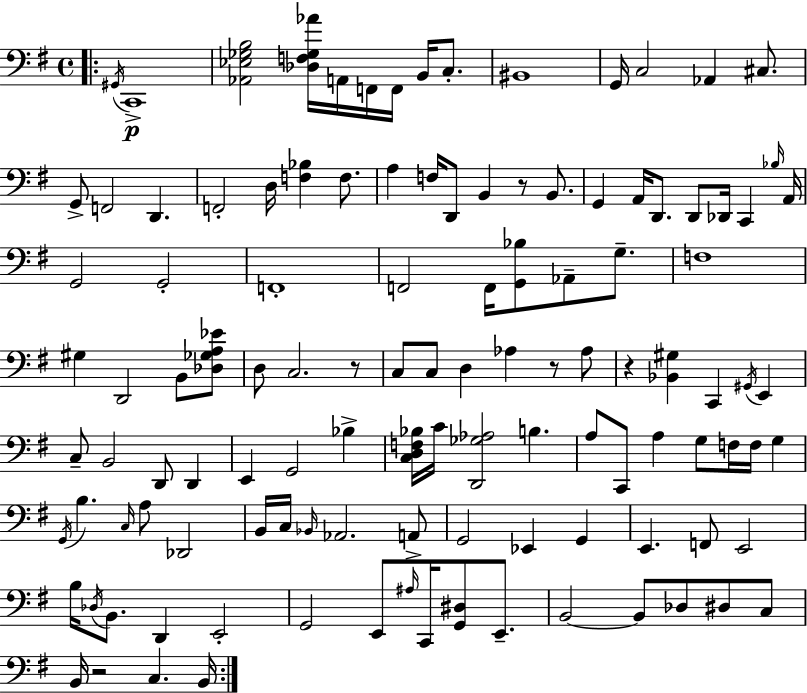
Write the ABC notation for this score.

X:1
T:
M:C
L:1/8
K:Em clef=bass
|: {/^G,,/2} !p!!accent!C,,8 | [_A,,_E,_G,B,]4 [_D,=F,_G,_A]/2 =A,,/2 =F,,/2 =F,,/2 B,,/2 .C,3/2 | ^B,,8 | G,,/2 C,4 _A,,2 ^C,3/2 |
!accent!G,, =F,,4 D,,3 | .=F,,4 D,/2 [=F,_B,]2 =F,3/2 | A,2 =F,/2 D,, B,,2 z B,,3/2 | G,,2 A,,/2 D,,3/2 D,, _D,,/2 C,,2 {_B,/2} A,,/2 |
G,,4 .G,,4 | .=F,,8 | =F,,4 =F,,/2 [G,,_B,] !tenuto!_A,, !tenuto!G,3/2 | =F,8 |
^G,2 D,,4 B,, [_D,_G,A,_E] | D, C,6 z | C, C, D,2 _A,2 z _A, | z2 [_B,,^G,]2 C,,2 {/^G,,/2} E,,2 |
!tenuto!C, B,,4 D,, D,,2 | E,,2 G,,4 !accent!_B,2 | [C,D,=F,_B,]/2 C/2 [D,,_G,_A,]4 =B,3 | A, C,, A,2 G, =F,/2 =F,/2 G,2 |
{/G,,/2} B,3 {C,/2} A, _D,,4 | B,,/2 C,/2 {_B,,/2} _A,,6 !accent!=A,, | G,,4 _E,,2 G,,2 | E,,3 =F,, E,,4 |
B,/2 {/_D,/2} B,,3/2 =D,,2 .E,,4 | G,,4 E,, {^A,/2} C,,/2 [G,,^D,] !tenuto!E,,3/2 | B,,4- B,, _D, ^D, C, | B,,/2 z4 C,3 B,,/2 :|